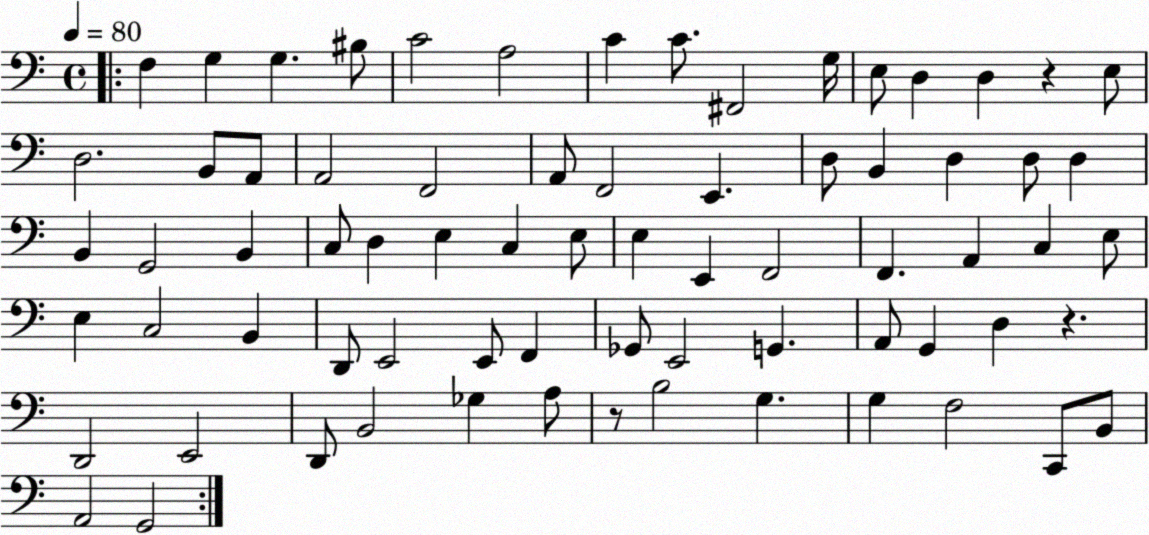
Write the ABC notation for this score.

X:1
T:
M:C
L:1/8
Q:1/4=80
K:C clef=bass
|: F,2 G,2 G,3 ^B, | C4 A,4 | C2 C3/2 ^F,,4 G,/2 | E, D,2 D,2 z2 E, |
D,6 B,, A,, | A,,4 F,,4 | A,, F,,4 E,,3 | D, B,,2 D,2 D, D,2 |
B,,2 G,,4 B,,2 | C, D,2 E,2 C,2 E, | E,2 E,,2 F,,4 | F,,3 A,,2 C,2 E, |
E,2 C,4 B,,2 | D,, E,,4 E,, F,,2 | _G,, E,,4 =G,,3 | A,, G,,2 D,2 z3 |
D,,4 E,,4 | D,, B,,4 _G,2 A, | z B,4 G,3 | G,2 F,4 C,, B,, |
A,,4 G,,4 :|